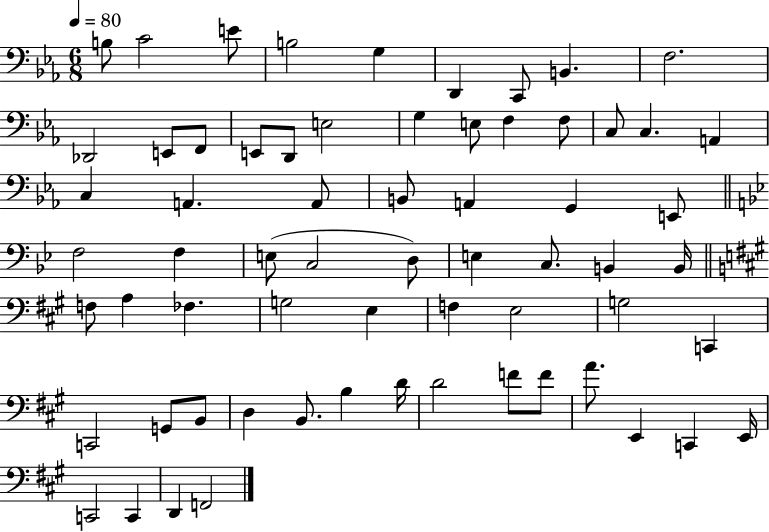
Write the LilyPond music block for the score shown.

{
  \clef bass
  \numericTimeSignature
  \time 6/8
  \key ees \major
  \tempo 4 = 80
  b8 c'2 e'8 | b2 g4 | d,4 c,8 b,4. | f2. | \break des,2 e,8 f,8 | e,8 d,8 e2 | g4 e8 f4 f8 | c8 c4. a,4 | \break c4 a,4. a,8 | b,8 a,4 g,4 e,8 | \bar "||" \break \key bes \major f2 f4 | e8( c2 d8) | e4 c8. b,4 b,16 | \bar "||" \break \key a \major f8 a4 fes4. | g2 e4 | f4 e2 | g2 c,4 | \break c,2 g,8 b,8 | d4 b,8. b4 d'16 | d'2 f'8 f'8 | a'8. e,4 c,4 e,16 | \break c,2 c,4 | d,4 f,2 | \bar "|."
}